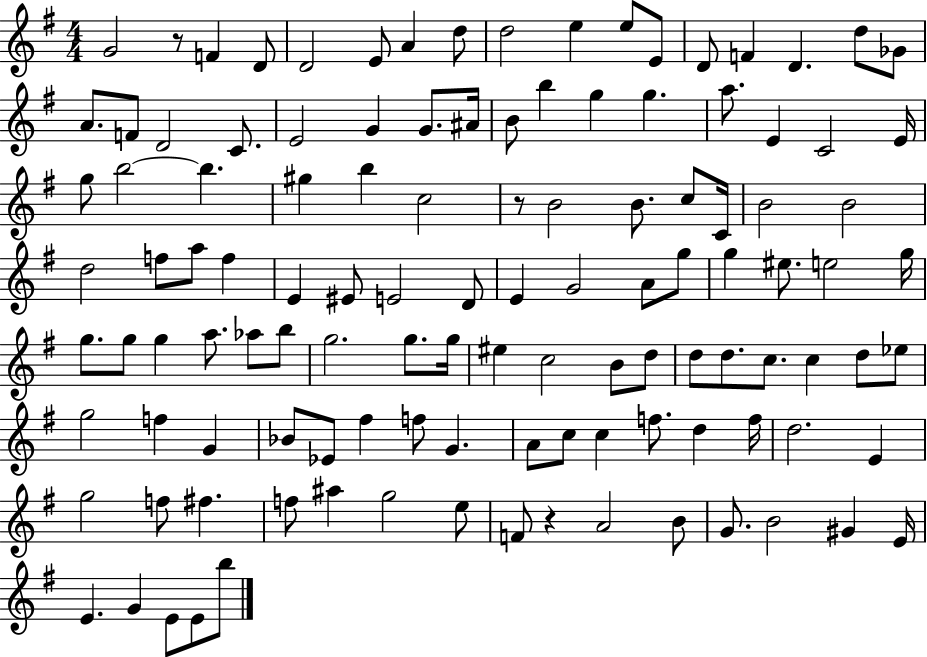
X:1
T:
M:4/4
L:1/8
K:G
G4 z =F2 D | D4 E A2 d | d4 e2 e E | D =F2 D3 d _G |
A3/2 =F D4 C3/2 | E4 G2 G3/2 ^A/2 | B b2 g2 g3 | a3/2 E2 C4 E/2 |
g b4- b3 | ^g2 b2 c4 | z B4 B3/2 c C/2 | B4 B4 |
d4 =f a =f2 | E2 ^E =E4 D | E2 G4 A g | g2 ^e3/2 =e4 g/2 |
g3/2 g g2 a3/2 _a b | g6 g3/2 g/2 | ^e2 c4 B d | d d3/2 c3/2 c2 d _e |
g4 =f2 G2 | _B _E f2 =f G3 | A c c2 =f3/2 d2 =f/2 | d6 E2 |
g4 =f ^f3 | =f ^a2 g4 e | =F z2 A4 B | G3/2 B4 ^G2 E/2 |
E3 G2 E E b |]